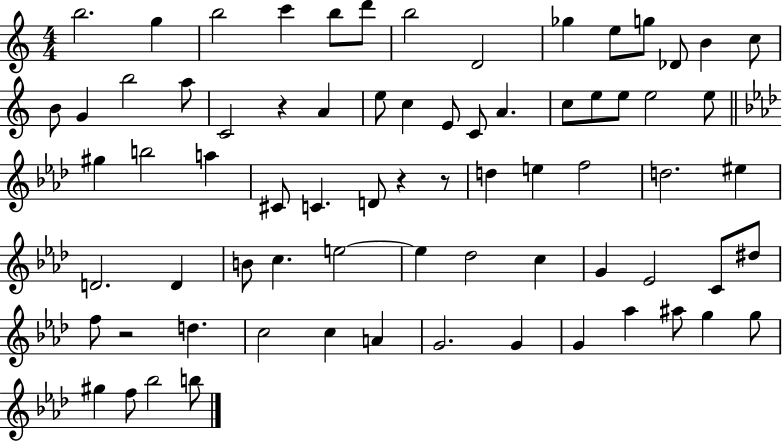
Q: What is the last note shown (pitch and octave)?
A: B5